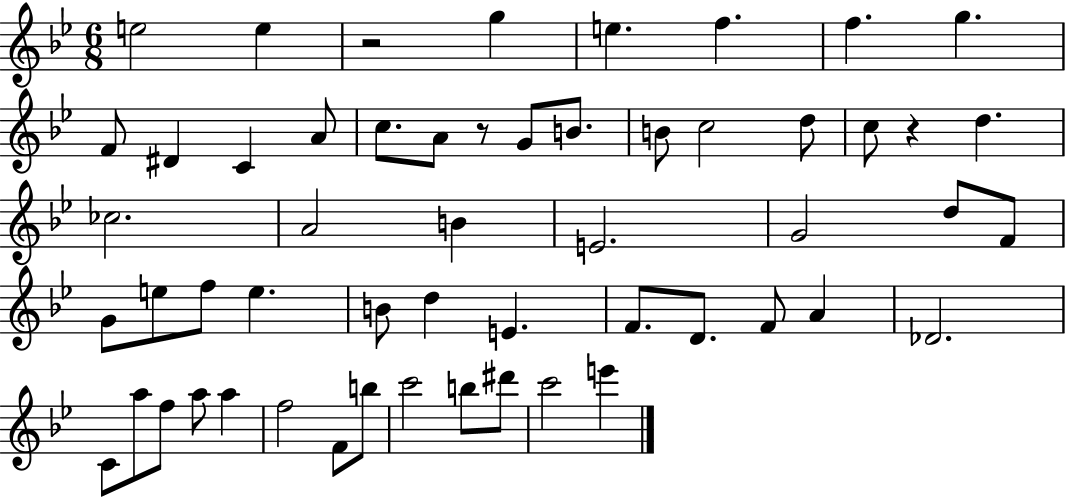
E5/h E5/q R/h G5/q E5/q. F5/q. F5/q. G5/q. F4/e D#4/q C4/q A4/e C5/e. A4/e R/e G4/e B4/e. B4/e C5/h D5/e C5/e R/q D5/q. Cb5/h. A4/h B4/q E4/h. G4/h D5/e F4/e G4/e E5/e F5/e E5/q. B4/e D5/q E4/q. F4/e. D4/e. F4/e A4/q Db4/h. C4/e A5/e F5/e A5/e A5/q F5/h F4/e B5/e C6/h B5/e D#6/e C6/h E6/q